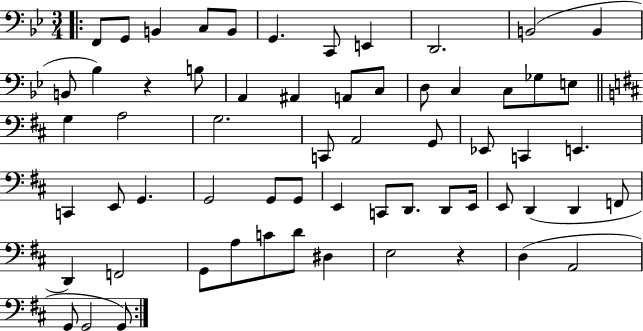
{
  \clef bass
  \numericTimeSignature
  \time 3/4
  \key bes \major
  \repeat volta 2 { \bar ".|:" f,8 g,8 b,4 c8 b,8 | g,4. c,8 e,4 | d,2. | b,2( b,4 | \break b,8 bes4) r4 b8 | a,4 ais,4 a,8 c8 | d8 c4 c8 ges8 e8 | \bar "||" \break \key b \minor g4 a2 | g2. | c,8 a,2 g,8 | ees,8 c,4 e,4. | \break c,4 e,8 g,4. | g,2 g,8 g,8 | e,4 c,8 d,8. d,8 e,16 | e,8 d,4( d,4 f,8 | \break d,4) f,2 | g,8 a8 c'8 d'8 dis4 | e2 r4 | d4( a,2 | \break g,8 g,2 g,8) | }
}